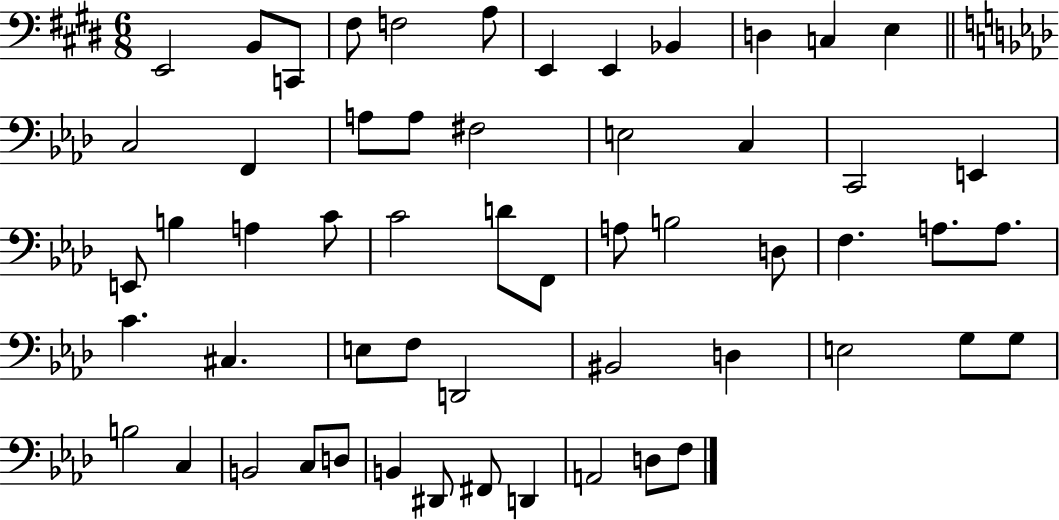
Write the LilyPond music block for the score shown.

{
  \clef bass
  \numericTimeSignature
  \time 6/8
  \key e \major
  e,2 b,8 c,8 | fis8 f2 a8 | e,4 e,4 bes,4 | d4 c4 e4 | \break \bar "||" \break \key aes \major c2 f,4 | a8 a8 fis2 | e2 c4 | c,2 e,4 | \break e,8 b4 a4 c'8 | c'2 d'8 f,8 | a8 b2 d8 | f4. a8. a8. | \break c'4. cis4. | e8 f8 d,2 | bis,2 d4 | e2 g8 g8 | \break b2 c4 | b,2 c8 d8 | b,4 dis,8 fis,8 d,4 | a,2 d8 f8 | \break \bar "|."
}